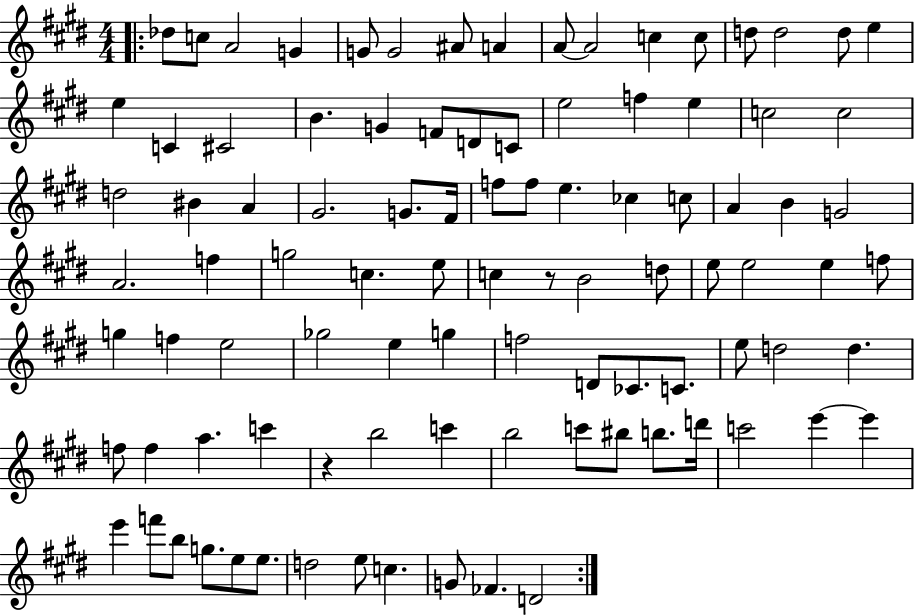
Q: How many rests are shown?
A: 2